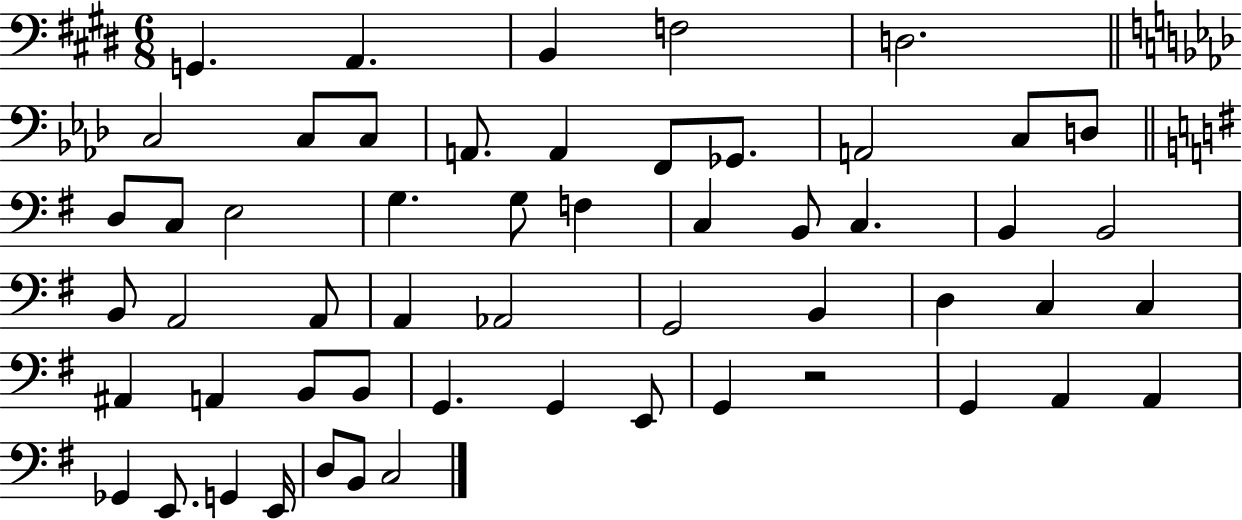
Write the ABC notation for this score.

X:1
T:
M:6/8
L:1/8
K:E clef=bass
=G,,3 A,,3 | B,,2 =F,4 | =D,6 ||
K:Ab clef=bass
C,4 C, C, | =A,,3/2 =A,,2 F,, _G,,3/2 | =A,,4 C, =D, ||
K:Em clef=bass
D, C, E,4 | G,3 G, =F,2 | C,2 B,, C,3 | B,,2 B,,4 |
B,, A,,4 A,, | A,,2 _A,,4 | G,,4 B,,2 | D,2 C,2 C,2 |
^A,,2 =A,,2 B,, B,, | G,,3 G,,2 E,, | G,,2 z4 | G,,2 A,,2 A,,2 |
_G,,2 E,,3/2 =G,,2 E,,/2 | D, B,, C,4 |]